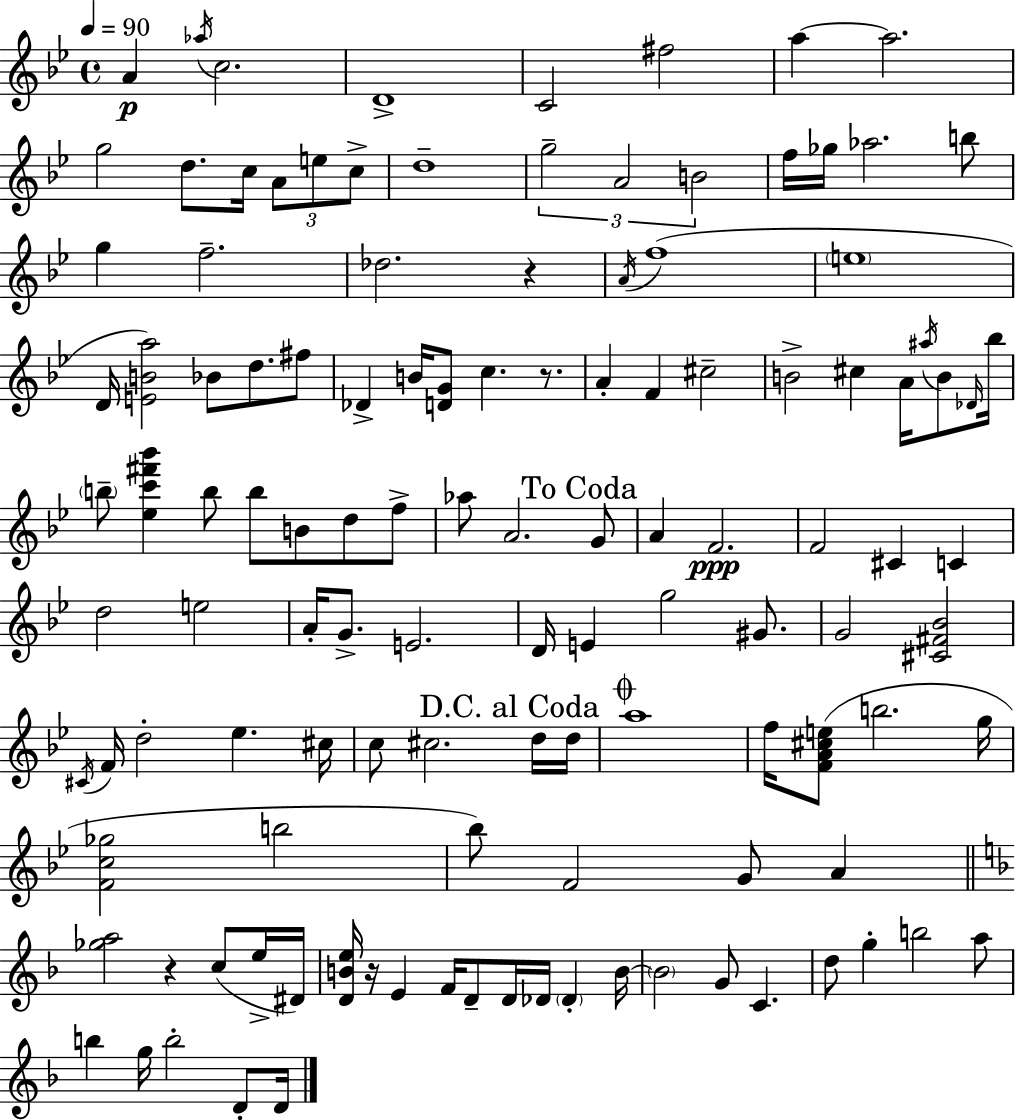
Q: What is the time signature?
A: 4/4